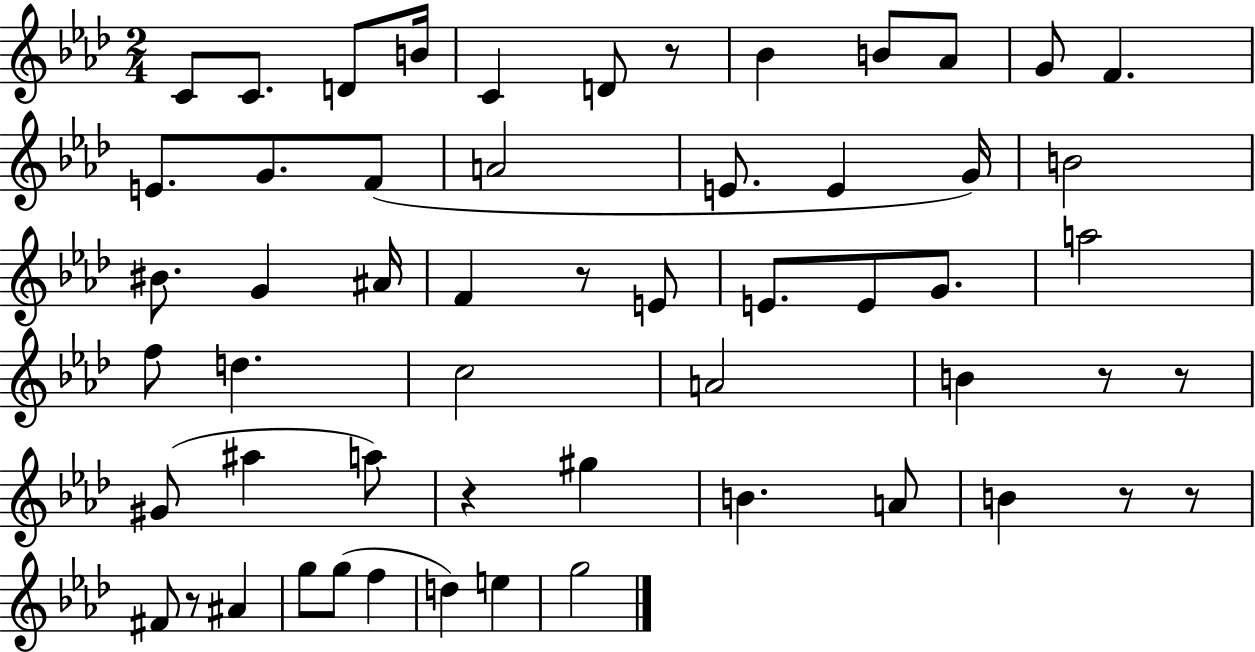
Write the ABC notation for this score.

X:1
T:
M:2/4
L:1/8
K:Ab
C C3/2 =D =B/2 | C2 =D z | B2 =B A | G F3 |
=E3/2 G3/2 (F | =A4 | =E3/2 =E2 G/2) | =B4 |
^B3/2 G2 ^A/2 | F2 z =E | =E3/2 =E G3/2 | =a4 |
f =d3 | c4 | =A4 | =B2 z z |
(^G ^a2 =a) | z2 ^g2 | =B3 =A | =B2 z z |
^F z ^A2 | g (g f2 | =d2) =e2 | g4 |]